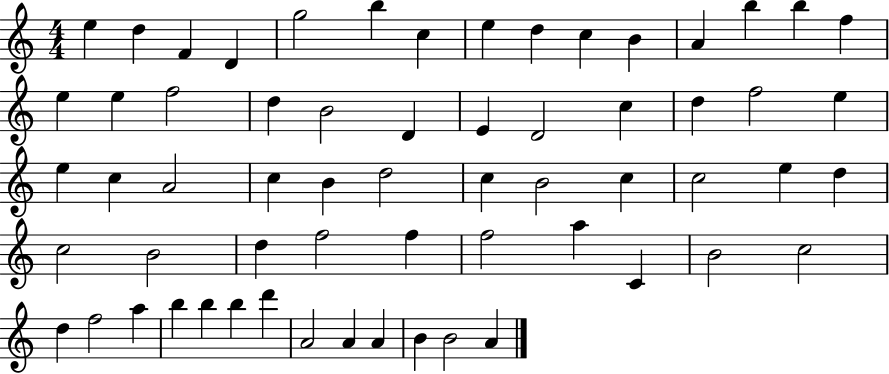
{
  \clef treble
  \numericTimeSignature
  \time 4/4
  \key c \major
  e''4 d''4 f'4 d'4 | g''2 b''4 c''4 | e''4 d''4 c''4 b'4 | a'4 b''4 b''4 f''4 | \break e''4 e''4 f''2 | d''4 b'2 d'4 | e'4 d'2 c''4 | d''4 f''2 e''4 | \break e''4 c''4 a'2 | c''4 b'4 d''2 | c''4 b'2 c''4 | c''2 e''4 d''4 | \break c''2 b'2 | d''4 f''2 f''4 | f''2 a''4 c'4 | b'2 c''2 | \break d''4 f''2 a''4 | b''4 b''4 b''4 d'''4 | a'2 a'4 a'4 | b'4 b'2 a'4 | \break \bar "|."
}